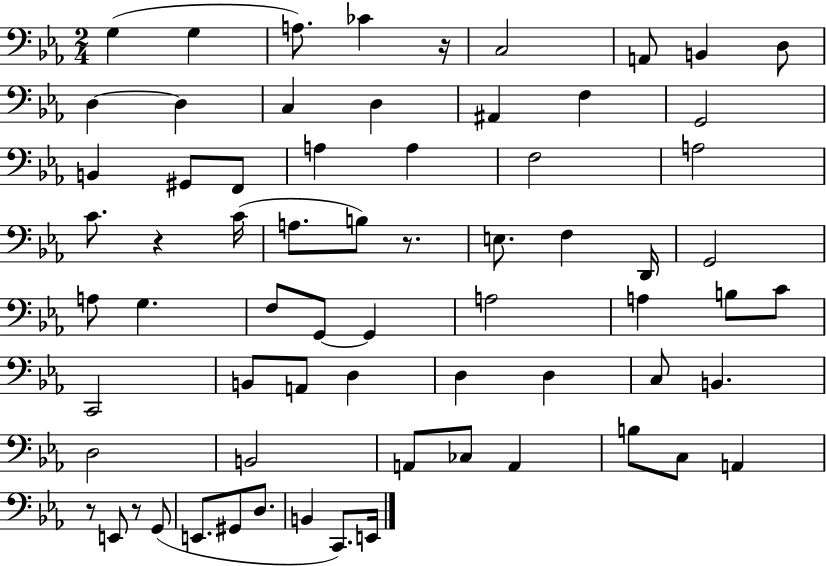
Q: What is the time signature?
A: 2/4